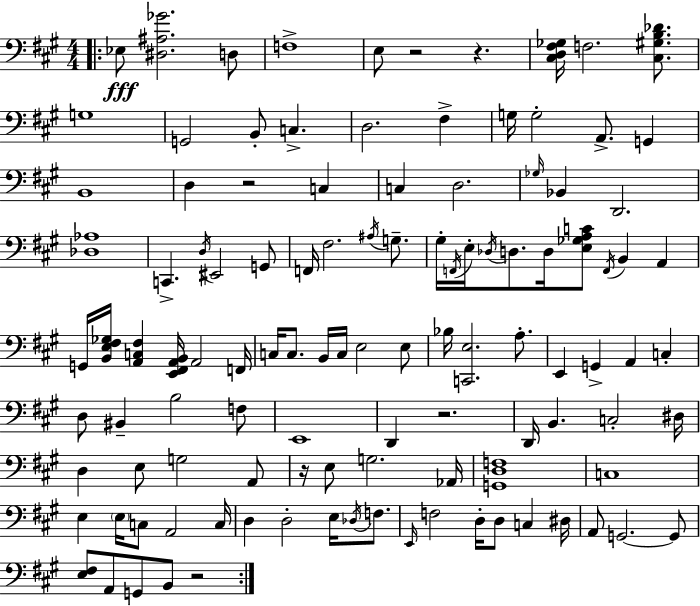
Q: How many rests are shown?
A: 6